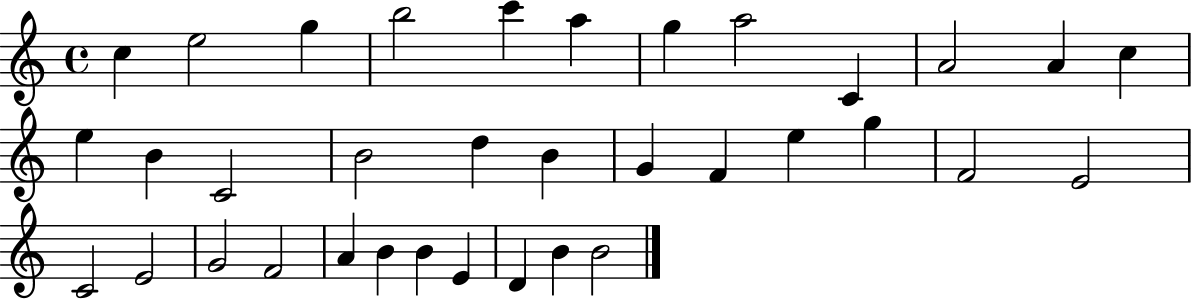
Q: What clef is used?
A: treble